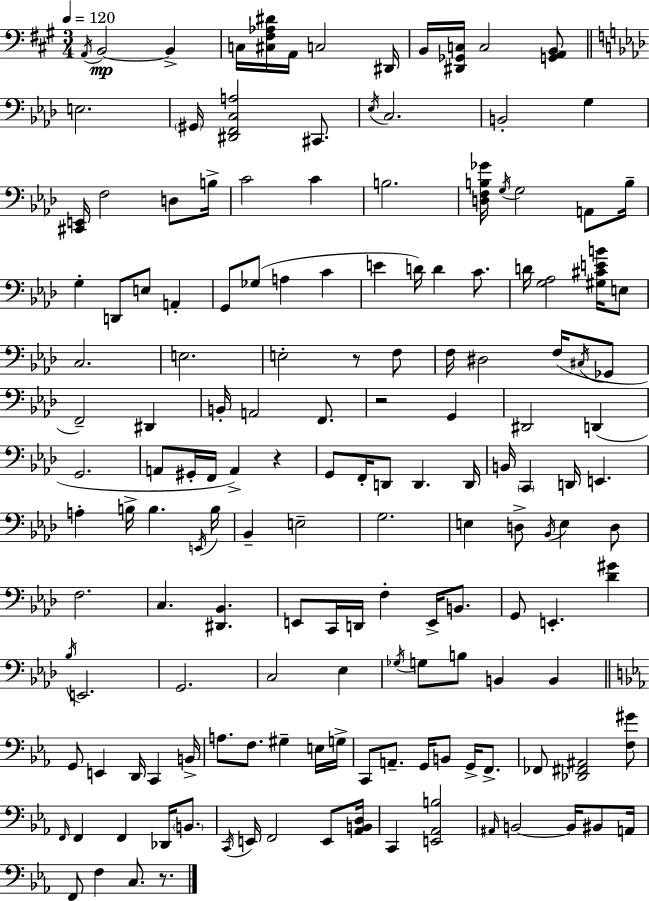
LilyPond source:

{
  \clef bass
  \numericTimeSignature
  \time 3/4
  \key a \major
  \tempo 4 = 120
  \acciaccatura { a,16 }\mp b,2~ b,4-> | c16 <cis fis aes dis'>16 a,16 c2 dis,16 | b,16 <dis, ges, c>16 c2 <g, a, b,>8 | \bar "||" \break \key f \minor e2. | \parenthesize gis,16 <dis, f, c a>2 cis,8. | \acciaccatura { ees16 } c2. | b,2-. g4 | \break <cis, e,>16 f2 d8 b16-> | c'2 c'4 | b2. | <d f b ges'>16 \acciaccatura { g16 } g2 a,8 b16-- | \break g4-. d,8 e8 a,4-. | g,8 ges8( a4 c'4 | e'4 d'16) d'4 c'8. | d'16 <g aes>2 <gis cis' e' b'>16 e8 | \break c2. | e2. | e2-. r8 f8 | f16 dis2 f16( \acciaccatura { cis16 } ges,8 | \break f,2--) dis,4 | b,16-. a,2 f,8. | r2 g,4 | dis,2 d,4( | \break g,2. | a,8 gis,16-. f,16 a,4->) r4 | g,8 f,16-. d,8 d,4. d,16 | b,16 \parenthesize c,4 d,16 e,4. | \break a4-. b16-> b4. \acciaccatura { e,16 } b16 | bes,4-- e2-- | g2. | e4 d8-> \acciaccatura { bes,16 } e4 d8 | \break f2. | c4. <dis, bes,>4. | e,8 c,16 d,16 f4-. e,16-> b,8. | g,8 e,4.-. <des' gis'>4 | \break \acciaccatura { bes16 } e,2. | g,2. | c2 ees4 | \acciaccatura { ges16 } g8 b8 b,4 b,4 | \break \bar "||" \break \key c \minor g,8 e,4 d,16 c,4 b,16-> | a8. f8. gis4-- e16 g16-> | c,8 a,8.-- g,16 b,8 g,16-> f,8.-> | fes,8 <des, fis, ais,>2 <f gis'>8 | \break \grace { f,16 } f,4 f,4 des,16 \parenthesize b,8. | \acciaccatura { c,16 } e,16 f,2 e,8 <aes, b, d>16 | c,4 <e, aes, b>2 | \grace { ais,16 } b,2~ b,16 bis,8 a,16 | \break f,8 f4 c8. r8. | \bar "|."
}